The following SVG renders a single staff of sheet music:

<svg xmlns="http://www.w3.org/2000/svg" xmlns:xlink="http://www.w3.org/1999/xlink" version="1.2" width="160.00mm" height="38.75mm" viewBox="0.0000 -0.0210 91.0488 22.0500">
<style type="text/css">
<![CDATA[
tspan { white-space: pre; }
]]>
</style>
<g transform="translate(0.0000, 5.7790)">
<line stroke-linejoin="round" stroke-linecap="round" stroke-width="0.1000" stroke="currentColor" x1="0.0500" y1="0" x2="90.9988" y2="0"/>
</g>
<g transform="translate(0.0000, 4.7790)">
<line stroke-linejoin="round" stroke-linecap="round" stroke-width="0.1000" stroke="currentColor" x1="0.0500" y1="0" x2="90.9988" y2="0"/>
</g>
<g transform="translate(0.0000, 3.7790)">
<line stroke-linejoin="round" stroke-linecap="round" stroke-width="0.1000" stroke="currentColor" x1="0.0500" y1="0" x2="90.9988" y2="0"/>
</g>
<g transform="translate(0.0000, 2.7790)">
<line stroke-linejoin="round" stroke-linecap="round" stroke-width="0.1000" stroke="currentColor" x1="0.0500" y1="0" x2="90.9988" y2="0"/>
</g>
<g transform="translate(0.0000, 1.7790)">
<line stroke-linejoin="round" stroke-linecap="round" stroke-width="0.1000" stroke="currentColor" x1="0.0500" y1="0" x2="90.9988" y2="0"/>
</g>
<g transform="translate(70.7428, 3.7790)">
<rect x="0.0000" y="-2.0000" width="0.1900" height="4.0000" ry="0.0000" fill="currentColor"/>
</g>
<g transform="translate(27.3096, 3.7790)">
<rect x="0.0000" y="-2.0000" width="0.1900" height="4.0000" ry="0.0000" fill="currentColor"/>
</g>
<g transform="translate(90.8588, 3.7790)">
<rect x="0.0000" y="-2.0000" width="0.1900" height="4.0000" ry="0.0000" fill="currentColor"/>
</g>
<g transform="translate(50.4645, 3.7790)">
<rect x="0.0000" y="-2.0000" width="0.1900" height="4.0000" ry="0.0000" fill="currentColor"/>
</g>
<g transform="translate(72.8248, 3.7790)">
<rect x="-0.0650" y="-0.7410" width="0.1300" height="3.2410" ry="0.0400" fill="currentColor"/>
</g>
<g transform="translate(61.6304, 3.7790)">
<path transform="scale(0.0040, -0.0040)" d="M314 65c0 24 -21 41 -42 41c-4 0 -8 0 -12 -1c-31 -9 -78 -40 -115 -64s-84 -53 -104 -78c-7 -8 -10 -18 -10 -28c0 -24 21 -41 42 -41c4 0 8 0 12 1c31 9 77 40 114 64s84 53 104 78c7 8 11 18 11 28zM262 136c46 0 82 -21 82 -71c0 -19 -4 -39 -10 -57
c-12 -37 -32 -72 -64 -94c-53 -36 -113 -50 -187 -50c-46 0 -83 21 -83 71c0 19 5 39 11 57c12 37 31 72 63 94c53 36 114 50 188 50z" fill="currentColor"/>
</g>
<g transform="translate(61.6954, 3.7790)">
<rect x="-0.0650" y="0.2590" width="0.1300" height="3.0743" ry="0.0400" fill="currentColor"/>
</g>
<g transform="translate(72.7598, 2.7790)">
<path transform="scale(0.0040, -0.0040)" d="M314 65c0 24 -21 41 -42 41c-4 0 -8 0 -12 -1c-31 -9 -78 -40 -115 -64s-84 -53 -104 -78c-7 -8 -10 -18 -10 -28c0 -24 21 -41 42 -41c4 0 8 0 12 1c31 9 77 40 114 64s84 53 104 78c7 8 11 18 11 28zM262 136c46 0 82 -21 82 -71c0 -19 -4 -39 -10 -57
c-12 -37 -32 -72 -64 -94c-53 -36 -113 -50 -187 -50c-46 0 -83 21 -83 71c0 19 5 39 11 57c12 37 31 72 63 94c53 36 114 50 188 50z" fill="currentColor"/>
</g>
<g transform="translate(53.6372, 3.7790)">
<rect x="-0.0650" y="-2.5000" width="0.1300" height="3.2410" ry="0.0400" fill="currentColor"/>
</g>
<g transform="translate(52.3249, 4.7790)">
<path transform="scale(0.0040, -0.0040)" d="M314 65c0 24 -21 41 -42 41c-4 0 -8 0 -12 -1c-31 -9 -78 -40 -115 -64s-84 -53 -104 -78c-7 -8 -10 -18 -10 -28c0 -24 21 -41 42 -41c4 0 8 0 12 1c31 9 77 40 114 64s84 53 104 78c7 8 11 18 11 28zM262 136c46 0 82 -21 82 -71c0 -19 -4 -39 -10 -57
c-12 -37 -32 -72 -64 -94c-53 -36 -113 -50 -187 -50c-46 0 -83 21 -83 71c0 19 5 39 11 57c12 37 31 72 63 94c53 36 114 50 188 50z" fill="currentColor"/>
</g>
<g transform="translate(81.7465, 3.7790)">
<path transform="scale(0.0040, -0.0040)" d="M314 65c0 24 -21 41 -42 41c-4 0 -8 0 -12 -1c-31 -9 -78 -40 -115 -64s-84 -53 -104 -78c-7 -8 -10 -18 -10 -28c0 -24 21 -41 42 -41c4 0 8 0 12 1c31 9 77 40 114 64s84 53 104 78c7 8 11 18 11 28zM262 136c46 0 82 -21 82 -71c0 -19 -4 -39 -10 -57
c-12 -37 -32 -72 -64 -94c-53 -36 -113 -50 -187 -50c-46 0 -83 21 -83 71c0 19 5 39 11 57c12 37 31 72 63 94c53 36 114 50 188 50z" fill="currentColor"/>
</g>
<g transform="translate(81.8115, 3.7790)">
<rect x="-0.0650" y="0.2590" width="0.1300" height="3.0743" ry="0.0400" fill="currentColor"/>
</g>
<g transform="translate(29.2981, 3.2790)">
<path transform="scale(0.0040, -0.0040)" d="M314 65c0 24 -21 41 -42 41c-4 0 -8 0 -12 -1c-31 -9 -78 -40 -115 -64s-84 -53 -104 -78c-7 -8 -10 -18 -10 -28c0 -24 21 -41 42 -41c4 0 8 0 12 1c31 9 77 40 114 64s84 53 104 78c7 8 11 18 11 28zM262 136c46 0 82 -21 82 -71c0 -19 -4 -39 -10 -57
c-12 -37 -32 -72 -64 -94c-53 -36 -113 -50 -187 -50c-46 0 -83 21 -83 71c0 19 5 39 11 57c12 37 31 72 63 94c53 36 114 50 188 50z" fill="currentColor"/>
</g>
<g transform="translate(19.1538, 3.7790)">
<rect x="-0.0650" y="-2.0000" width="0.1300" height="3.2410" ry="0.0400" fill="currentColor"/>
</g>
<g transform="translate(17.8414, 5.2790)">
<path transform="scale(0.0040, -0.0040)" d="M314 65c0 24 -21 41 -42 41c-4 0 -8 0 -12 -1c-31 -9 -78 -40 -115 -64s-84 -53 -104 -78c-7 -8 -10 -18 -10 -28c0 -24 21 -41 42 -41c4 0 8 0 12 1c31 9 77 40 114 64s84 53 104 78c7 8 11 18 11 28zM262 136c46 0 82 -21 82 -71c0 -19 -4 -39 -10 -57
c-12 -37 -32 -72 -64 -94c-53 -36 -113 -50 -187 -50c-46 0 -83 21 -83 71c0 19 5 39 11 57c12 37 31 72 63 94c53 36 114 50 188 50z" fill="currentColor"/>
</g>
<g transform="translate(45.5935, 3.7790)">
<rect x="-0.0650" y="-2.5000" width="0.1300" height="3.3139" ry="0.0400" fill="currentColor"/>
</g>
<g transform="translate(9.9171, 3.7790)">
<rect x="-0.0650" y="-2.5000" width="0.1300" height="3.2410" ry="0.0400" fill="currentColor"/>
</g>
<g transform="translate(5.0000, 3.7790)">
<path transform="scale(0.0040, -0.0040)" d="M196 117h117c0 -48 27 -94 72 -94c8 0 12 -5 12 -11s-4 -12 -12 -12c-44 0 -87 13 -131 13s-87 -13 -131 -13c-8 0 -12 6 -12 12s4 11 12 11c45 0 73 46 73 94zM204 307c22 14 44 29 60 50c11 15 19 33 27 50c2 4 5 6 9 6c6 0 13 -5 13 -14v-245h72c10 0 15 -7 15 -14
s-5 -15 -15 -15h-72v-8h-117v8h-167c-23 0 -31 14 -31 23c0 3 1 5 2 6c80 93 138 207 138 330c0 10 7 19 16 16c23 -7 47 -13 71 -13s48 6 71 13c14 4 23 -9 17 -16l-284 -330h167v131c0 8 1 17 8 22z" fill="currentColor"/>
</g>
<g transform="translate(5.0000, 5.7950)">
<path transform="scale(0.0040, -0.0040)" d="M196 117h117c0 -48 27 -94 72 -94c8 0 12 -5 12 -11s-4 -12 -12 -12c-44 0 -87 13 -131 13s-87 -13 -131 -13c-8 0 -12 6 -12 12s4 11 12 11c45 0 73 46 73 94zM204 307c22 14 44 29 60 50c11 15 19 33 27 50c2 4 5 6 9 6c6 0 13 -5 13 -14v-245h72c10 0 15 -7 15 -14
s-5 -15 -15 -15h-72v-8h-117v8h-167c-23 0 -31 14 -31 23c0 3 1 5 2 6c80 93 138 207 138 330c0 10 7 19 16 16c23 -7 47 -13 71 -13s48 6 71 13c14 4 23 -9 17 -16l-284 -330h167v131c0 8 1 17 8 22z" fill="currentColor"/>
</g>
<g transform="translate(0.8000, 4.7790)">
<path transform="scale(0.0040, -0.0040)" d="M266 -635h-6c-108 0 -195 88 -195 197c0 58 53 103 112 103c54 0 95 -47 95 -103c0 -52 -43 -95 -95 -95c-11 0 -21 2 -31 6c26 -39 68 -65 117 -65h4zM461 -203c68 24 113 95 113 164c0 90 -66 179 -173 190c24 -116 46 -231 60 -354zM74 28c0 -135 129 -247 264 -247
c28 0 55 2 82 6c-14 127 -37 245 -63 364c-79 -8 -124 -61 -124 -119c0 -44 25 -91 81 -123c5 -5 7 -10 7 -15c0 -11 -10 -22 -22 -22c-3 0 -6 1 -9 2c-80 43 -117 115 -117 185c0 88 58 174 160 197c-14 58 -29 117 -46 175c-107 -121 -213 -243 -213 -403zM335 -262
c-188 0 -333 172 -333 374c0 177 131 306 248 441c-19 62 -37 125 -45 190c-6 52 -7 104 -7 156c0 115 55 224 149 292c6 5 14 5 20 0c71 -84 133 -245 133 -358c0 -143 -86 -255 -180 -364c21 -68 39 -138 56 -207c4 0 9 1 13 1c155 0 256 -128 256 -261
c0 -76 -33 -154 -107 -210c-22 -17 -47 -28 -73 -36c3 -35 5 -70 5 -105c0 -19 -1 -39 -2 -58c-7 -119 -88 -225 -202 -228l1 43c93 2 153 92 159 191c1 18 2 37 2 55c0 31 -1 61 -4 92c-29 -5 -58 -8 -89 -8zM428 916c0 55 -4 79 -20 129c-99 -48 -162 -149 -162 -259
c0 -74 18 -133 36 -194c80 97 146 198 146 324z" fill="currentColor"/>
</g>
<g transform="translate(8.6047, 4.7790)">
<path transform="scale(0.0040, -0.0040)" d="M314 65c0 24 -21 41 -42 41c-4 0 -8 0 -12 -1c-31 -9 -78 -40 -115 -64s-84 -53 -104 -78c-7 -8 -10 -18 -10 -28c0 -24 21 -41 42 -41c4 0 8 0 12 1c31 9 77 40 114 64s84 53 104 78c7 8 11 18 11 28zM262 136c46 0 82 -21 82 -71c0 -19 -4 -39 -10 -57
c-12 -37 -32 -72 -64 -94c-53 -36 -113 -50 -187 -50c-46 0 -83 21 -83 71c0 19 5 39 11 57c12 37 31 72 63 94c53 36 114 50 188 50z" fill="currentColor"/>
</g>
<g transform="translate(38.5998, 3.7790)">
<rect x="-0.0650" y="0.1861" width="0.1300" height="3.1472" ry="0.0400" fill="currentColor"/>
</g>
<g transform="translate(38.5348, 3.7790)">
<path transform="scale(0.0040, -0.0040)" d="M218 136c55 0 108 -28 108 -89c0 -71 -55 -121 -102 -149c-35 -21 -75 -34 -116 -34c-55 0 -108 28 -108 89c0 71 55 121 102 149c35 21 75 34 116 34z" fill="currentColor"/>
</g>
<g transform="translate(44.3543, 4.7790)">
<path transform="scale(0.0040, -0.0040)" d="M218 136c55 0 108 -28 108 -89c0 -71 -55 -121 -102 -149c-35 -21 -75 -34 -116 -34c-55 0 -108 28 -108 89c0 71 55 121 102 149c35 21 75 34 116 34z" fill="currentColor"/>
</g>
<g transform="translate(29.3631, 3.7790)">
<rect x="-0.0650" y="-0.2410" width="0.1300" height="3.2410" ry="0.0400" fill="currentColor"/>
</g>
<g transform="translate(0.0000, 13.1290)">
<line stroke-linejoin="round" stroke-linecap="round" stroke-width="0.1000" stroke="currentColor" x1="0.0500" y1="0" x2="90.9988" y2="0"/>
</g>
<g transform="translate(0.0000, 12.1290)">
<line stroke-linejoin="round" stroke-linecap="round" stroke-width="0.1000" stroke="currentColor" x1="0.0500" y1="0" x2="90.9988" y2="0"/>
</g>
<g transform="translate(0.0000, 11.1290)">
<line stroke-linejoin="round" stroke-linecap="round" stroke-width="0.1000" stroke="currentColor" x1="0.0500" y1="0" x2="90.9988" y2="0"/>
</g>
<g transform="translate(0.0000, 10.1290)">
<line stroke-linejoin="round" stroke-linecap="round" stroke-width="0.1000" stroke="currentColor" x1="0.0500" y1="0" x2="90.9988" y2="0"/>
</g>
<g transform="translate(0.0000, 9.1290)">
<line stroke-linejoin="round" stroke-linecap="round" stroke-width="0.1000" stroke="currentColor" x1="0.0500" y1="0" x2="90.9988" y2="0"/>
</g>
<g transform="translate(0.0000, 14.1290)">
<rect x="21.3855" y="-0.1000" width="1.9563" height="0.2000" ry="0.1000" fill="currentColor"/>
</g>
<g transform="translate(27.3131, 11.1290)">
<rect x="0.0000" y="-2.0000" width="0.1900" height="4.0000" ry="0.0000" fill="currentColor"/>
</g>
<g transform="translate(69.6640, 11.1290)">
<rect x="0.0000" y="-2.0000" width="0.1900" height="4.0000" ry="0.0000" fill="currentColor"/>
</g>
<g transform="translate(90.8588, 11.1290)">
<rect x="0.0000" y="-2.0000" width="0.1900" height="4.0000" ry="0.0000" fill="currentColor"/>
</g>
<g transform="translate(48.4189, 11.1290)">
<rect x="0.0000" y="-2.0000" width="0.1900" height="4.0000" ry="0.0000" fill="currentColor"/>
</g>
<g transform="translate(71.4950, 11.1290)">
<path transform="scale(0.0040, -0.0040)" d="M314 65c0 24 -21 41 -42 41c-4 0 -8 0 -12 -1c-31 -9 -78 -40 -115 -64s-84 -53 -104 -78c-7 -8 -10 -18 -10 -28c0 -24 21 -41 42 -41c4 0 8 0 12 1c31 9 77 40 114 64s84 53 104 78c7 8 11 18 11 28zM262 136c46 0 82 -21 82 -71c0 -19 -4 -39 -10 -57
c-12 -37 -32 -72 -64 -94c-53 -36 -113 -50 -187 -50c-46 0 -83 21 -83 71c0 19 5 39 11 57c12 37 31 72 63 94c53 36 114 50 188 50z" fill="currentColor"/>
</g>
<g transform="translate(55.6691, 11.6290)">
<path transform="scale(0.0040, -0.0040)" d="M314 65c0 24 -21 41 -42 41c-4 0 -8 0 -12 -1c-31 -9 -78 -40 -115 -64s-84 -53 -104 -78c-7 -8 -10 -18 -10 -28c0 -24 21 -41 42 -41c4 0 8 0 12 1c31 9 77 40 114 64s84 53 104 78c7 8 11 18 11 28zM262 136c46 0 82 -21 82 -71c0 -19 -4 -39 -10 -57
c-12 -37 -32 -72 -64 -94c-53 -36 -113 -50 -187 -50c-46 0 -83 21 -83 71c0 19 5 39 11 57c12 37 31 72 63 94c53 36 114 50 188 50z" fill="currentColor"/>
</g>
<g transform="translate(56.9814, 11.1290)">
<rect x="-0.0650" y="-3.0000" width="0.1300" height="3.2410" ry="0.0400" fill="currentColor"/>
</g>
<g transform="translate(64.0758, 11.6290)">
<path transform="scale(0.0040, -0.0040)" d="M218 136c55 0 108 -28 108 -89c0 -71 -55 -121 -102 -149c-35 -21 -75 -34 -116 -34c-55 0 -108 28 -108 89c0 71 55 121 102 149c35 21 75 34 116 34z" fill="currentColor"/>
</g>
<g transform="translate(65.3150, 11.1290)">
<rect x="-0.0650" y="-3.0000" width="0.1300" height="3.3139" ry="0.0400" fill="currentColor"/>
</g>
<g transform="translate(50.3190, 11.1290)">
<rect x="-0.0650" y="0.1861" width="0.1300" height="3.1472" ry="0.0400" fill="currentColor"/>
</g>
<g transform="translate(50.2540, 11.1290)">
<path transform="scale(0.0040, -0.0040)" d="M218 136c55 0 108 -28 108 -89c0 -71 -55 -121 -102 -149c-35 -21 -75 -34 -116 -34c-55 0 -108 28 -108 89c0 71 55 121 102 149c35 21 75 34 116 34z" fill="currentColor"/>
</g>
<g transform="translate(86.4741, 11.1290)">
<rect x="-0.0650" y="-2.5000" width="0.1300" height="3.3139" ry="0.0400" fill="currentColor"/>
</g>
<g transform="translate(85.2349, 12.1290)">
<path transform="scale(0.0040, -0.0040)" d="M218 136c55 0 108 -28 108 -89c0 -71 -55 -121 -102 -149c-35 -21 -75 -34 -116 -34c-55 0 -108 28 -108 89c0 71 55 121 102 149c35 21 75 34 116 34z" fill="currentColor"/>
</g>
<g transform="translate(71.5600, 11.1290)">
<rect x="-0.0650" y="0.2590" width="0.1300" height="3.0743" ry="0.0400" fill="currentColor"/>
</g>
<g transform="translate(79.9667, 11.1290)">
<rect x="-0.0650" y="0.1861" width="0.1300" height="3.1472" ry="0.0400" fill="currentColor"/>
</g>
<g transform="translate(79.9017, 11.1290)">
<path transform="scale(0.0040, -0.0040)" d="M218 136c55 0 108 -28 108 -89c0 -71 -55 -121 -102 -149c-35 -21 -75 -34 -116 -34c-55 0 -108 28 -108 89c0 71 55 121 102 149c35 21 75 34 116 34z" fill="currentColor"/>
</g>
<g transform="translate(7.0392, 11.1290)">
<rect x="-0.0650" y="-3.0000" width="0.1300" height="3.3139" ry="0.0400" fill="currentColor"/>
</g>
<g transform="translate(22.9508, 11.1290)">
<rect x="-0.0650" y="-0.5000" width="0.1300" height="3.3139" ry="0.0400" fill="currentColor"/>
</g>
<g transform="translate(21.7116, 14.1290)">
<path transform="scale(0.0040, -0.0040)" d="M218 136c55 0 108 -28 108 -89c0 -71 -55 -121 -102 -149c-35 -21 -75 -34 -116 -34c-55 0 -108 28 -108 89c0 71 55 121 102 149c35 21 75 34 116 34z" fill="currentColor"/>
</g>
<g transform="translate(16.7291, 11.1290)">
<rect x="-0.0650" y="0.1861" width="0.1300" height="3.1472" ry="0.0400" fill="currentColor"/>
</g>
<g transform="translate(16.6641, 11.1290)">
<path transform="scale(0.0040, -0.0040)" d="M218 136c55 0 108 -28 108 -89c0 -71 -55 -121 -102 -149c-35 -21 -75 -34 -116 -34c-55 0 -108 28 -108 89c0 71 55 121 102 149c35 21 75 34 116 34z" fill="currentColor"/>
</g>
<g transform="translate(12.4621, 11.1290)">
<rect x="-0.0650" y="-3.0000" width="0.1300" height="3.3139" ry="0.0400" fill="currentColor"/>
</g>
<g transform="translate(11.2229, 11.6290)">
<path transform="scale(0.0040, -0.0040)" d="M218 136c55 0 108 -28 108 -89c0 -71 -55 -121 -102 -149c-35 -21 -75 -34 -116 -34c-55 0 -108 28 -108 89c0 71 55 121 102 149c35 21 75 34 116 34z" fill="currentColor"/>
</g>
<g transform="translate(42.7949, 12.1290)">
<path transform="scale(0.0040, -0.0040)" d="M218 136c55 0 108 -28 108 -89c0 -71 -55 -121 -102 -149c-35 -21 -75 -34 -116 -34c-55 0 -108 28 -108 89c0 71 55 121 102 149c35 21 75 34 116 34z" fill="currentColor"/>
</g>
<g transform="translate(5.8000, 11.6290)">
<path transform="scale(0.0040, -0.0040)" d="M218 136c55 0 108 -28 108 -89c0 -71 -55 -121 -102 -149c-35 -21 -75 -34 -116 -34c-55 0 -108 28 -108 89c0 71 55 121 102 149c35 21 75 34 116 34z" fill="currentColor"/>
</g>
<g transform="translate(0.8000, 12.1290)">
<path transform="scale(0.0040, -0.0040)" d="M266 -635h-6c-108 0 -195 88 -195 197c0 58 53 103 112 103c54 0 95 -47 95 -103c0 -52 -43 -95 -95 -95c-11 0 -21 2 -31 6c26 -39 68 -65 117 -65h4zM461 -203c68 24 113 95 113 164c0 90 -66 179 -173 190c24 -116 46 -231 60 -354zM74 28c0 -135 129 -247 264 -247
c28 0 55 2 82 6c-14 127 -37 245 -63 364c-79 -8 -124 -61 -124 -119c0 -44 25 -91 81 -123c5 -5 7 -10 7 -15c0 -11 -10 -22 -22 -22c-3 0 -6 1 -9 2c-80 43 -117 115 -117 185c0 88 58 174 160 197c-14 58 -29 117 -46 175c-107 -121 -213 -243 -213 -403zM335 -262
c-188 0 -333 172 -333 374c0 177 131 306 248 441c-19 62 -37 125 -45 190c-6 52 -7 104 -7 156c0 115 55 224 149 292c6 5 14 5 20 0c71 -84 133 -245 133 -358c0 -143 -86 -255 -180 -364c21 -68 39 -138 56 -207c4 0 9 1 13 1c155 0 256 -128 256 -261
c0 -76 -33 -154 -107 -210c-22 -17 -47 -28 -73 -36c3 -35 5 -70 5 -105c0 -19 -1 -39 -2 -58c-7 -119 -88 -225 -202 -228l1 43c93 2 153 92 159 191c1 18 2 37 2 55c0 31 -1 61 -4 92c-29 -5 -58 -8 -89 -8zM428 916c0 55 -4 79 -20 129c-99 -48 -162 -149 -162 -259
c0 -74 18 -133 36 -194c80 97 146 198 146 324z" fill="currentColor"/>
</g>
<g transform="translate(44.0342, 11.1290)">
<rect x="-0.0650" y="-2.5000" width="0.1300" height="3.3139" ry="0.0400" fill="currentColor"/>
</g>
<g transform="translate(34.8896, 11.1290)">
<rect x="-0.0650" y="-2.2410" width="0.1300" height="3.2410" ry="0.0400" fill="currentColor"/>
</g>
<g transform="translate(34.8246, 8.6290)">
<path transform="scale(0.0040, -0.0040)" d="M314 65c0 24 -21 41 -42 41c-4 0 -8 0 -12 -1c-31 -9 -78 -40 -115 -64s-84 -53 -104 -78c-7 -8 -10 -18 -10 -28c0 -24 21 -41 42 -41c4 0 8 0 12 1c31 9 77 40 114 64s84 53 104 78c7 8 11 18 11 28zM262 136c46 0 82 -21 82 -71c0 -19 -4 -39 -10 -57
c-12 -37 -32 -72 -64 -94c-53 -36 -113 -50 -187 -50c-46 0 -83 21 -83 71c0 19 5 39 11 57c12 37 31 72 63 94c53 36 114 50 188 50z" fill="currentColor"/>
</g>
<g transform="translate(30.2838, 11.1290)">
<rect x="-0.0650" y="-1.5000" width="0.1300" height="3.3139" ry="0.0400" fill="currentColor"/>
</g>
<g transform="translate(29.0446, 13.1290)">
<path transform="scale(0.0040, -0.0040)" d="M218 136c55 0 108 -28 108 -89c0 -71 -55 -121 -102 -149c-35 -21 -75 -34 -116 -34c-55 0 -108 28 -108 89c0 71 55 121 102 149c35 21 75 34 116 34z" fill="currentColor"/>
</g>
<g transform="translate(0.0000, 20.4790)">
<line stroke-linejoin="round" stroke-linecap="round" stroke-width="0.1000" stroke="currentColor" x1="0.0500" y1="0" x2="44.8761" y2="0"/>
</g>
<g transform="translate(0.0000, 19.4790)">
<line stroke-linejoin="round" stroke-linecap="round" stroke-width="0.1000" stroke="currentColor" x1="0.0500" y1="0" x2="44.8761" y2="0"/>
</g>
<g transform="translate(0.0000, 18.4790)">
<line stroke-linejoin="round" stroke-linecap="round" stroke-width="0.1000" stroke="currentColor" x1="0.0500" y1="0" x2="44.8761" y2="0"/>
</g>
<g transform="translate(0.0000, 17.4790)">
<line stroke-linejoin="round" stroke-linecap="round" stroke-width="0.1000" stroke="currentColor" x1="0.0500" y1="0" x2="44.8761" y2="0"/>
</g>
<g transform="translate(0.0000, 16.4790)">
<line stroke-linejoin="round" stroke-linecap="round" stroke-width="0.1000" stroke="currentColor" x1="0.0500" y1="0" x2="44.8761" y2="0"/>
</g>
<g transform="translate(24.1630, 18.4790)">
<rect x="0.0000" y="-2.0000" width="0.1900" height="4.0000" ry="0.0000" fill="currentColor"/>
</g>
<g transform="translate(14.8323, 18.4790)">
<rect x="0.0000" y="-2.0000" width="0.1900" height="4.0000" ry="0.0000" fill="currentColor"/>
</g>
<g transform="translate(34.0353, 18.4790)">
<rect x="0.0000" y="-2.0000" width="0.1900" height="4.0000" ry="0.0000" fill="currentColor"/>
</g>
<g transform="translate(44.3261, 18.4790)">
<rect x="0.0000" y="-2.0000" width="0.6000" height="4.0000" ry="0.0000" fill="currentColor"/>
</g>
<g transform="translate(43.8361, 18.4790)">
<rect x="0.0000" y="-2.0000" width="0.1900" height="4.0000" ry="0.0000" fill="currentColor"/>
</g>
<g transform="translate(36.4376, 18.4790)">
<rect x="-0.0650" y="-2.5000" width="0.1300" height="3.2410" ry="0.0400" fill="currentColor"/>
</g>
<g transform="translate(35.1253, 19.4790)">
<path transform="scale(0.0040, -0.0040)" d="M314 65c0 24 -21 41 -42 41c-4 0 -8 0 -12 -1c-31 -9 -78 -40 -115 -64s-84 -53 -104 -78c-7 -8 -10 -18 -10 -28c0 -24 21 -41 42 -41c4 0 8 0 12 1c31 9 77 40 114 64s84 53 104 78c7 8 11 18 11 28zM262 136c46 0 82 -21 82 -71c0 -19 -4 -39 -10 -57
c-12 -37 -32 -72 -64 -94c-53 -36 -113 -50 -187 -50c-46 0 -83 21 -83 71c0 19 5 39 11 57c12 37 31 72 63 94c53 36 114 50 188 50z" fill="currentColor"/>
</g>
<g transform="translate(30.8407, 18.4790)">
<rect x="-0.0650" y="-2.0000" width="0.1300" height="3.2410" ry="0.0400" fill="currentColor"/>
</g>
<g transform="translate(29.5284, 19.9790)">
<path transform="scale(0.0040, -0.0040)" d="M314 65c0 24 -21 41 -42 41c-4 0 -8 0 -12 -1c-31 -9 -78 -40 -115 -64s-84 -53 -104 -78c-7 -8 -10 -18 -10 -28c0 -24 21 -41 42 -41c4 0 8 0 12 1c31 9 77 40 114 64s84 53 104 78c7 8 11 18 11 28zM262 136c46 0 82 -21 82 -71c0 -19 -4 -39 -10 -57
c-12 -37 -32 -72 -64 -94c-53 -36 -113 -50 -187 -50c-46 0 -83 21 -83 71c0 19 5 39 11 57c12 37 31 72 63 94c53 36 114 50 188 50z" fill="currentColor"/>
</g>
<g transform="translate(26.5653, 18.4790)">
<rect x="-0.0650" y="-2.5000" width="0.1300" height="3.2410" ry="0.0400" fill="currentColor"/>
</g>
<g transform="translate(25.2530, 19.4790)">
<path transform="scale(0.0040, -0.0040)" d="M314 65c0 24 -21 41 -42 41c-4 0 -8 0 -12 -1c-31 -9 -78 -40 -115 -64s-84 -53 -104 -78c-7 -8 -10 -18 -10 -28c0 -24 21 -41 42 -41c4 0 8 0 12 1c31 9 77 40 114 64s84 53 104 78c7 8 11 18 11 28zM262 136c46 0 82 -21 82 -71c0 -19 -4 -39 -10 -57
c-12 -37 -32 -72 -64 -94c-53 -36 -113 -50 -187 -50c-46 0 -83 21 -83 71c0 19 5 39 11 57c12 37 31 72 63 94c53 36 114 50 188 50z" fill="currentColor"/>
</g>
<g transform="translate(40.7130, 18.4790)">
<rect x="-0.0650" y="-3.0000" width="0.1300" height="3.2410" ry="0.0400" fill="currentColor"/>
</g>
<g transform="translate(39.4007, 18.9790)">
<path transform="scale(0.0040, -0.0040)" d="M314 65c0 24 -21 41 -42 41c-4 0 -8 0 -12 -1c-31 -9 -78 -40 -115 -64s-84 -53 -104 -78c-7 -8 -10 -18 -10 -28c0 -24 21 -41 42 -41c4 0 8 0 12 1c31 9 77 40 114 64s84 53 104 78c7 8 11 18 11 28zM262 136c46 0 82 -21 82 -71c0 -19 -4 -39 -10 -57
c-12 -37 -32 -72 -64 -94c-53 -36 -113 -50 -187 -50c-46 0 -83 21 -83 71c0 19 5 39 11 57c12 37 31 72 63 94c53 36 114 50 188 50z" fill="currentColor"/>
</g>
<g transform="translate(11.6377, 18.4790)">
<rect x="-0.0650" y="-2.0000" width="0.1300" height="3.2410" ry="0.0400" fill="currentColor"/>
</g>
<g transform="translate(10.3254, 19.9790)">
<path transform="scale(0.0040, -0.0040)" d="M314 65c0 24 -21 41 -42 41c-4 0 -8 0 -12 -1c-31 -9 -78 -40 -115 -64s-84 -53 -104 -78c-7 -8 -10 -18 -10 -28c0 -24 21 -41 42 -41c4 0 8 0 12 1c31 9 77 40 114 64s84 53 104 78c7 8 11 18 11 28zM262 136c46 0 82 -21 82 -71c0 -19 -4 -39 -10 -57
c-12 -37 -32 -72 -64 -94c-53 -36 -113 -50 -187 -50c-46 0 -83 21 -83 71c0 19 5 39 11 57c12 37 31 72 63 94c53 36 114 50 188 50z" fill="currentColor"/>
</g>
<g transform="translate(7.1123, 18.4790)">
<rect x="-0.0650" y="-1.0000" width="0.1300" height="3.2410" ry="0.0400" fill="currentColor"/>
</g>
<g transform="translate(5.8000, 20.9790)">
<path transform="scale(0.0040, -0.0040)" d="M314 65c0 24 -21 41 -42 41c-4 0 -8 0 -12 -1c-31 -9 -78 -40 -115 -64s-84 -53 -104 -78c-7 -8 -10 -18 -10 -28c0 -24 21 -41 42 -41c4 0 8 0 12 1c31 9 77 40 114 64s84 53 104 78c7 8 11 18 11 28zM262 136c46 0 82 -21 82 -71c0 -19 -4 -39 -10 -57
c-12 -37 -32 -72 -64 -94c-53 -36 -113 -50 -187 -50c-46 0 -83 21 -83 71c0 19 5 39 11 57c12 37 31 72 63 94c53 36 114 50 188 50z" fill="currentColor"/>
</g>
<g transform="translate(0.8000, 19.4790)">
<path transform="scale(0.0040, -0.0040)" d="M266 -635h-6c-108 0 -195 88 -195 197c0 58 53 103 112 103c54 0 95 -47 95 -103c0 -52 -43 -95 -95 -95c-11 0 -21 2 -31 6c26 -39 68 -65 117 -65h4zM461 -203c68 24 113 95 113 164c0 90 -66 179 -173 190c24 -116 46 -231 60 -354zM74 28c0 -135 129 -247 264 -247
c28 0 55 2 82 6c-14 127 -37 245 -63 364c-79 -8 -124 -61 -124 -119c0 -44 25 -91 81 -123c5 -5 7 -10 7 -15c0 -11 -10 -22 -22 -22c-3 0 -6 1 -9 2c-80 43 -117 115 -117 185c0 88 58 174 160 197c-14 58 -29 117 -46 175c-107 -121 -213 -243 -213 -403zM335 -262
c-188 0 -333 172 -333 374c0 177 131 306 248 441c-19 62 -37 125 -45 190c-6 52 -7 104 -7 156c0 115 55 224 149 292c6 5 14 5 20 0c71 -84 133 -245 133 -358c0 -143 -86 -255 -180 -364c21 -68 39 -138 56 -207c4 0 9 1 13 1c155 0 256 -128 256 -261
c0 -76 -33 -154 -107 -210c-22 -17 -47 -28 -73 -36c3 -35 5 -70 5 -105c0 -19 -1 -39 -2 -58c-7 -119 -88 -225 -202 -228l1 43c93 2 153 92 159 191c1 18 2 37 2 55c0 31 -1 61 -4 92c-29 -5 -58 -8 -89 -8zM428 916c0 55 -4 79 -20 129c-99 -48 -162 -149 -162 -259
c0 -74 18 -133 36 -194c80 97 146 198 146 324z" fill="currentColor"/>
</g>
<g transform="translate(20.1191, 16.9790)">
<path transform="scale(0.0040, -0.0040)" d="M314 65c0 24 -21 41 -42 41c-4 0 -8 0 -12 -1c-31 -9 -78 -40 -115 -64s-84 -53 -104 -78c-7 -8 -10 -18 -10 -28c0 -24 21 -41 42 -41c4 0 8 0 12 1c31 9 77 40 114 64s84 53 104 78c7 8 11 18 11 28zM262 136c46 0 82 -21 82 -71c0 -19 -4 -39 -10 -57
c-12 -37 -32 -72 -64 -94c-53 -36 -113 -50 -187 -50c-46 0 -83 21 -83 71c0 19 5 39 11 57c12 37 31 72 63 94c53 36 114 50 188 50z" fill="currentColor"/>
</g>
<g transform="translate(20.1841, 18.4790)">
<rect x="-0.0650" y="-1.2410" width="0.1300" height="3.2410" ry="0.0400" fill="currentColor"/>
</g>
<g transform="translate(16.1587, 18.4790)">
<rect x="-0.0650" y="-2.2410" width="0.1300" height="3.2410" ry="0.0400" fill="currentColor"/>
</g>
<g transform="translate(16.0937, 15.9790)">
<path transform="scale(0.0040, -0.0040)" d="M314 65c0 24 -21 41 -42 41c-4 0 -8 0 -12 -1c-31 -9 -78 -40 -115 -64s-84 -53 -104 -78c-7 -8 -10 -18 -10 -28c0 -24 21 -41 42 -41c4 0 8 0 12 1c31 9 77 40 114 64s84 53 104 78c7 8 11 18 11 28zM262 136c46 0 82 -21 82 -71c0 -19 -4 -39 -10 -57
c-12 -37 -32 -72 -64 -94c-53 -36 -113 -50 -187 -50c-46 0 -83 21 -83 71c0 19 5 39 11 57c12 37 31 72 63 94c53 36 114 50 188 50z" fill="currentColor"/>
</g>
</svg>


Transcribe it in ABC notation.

X:1
T:
M:4/4
L:1/8
K:C
G4 F4 | c4 B2 G2 | G4 B4 | d4 B4 |
A2 A2 B2 C2 | E2 g4 G2 | B2 A4 A2 | B4 B2 G2 |
D4 F4 | g4 e4 | G4 F4 | G4 A4 |]